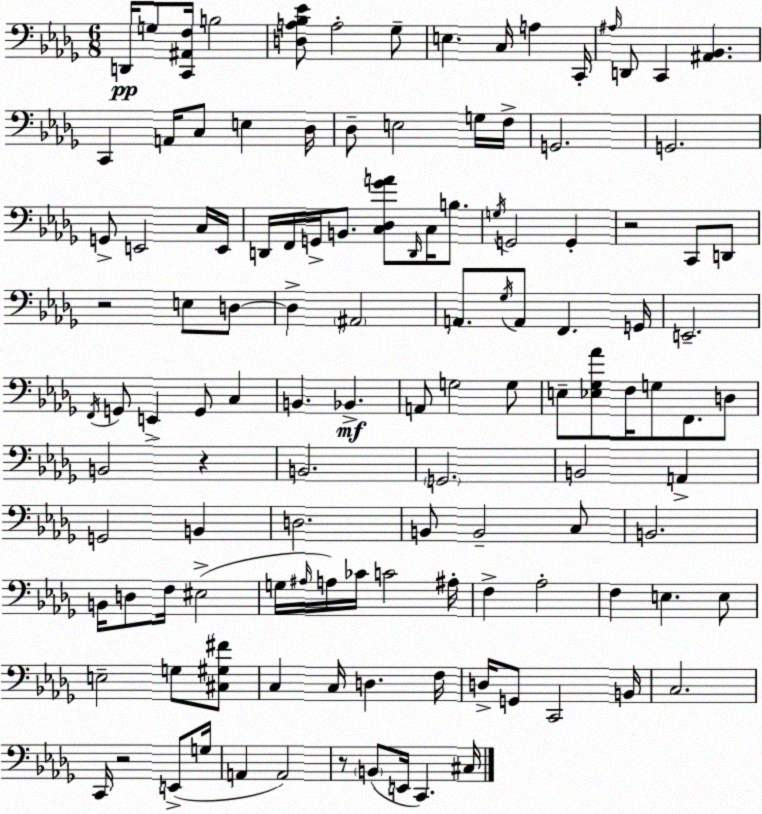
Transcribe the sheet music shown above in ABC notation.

X:1
T:
M:6/8
L:1/8
K:Bbm clef=bass
!pp!=D,,/2 =G, [C,,^A,,F,]/2 =B,4 | [=D,=A,B,E] .=A,4 !tenuto!G, | =E,3 C,/2 =A,2 .C,,/2 | {^A,/2} =D,, C,,2 [^A,,B,,]3 |
C,,2 =A,,/2 C, =E,2 D,/2 | !tenuto!D, =E,4 =G,/2 !accent!F,/2 | =G,,6 | =G,,6 |
!accent!=G,, =E,,4 C,/2 =E,,/2 | =D,,/2 F,,/2 !accent!=G,,/2 =B,,3/2 [C,_D,_G=A] {=D,,/2} C,/2 =B,3/2 | {/=G,/2} =G,,4 .=G,,2 | z4 C,, =D,, |
z4 =E, =D,- | !accent!=D,2 ^A,,4 | =A,,3/2 {/G,/2} =A,, F,,3 =G,,/2 | !tenuto!=E,,6 |
{/F,,/2} =G,, !accent!=E,,2 =G,, C,2 | =B,,3 !mf!!accent!_B,,3 | =A,, =G,4 =G, | !tenuto!=E, [_E,G,A] F,/2 =G, F,,3/2 =D, |
=B,,4 z2 | =B,,6 | =G,,6 | =B,,4 !accent!=A,,2 |
=G,,4 =B,,2 | =D,6 | =B,, !tenuto!=B,,4 C, | =B,,6 |
=B,,/2 =D, F,/2 (!accent!^E,4 | =G,/2 {^A,/2} =A,/2) _C/2 =C4 .^A,/2 | !accent!F,2 .A,4 | F,2 =E,3 =E, |
!tenuto!=E,4 =G, [^C,^G,^F] | C,2 C,/2 =D,3 F,/2 | !accent!=D,/2 =G,, C,,4 =B,,/2 | C,6 |
C,,/2 z4 (!accent!=E,, =G,/2 | =A,,2 =A,,4) | z (=B,, =E,,/2 C,,3) ^C,/2 |]